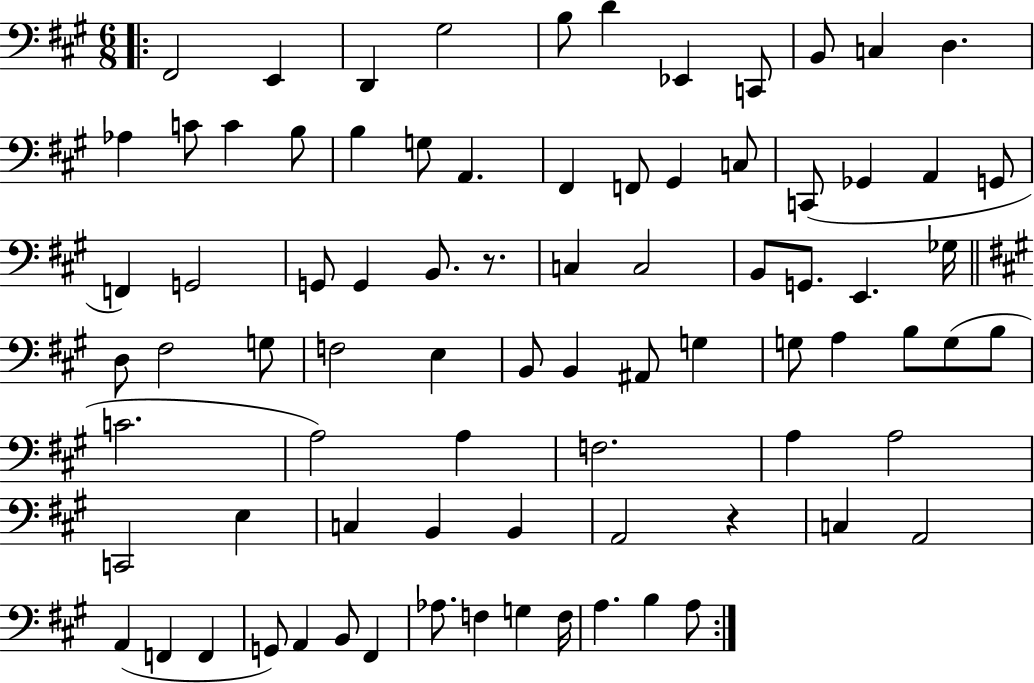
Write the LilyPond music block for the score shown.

{
  \clef bass
  \numericTimeSignature
  \time 6/8
  \key a \major
  \repeat volta 2 { \bar ".|:" fis,2 e,4 | d,4 gis2 | b8 d'4 ees,4 c,8 | b,8 c4 d4. | \break aes4 c'8 c'4 b8 | b4 g8 a,4. | fis,4 f,8 gis,4 c8 | c,8( ges,4 a,4 g,8 | \break f,4) g,2 | g,8 g,4 b,8. r8. | c4 c2 | b,8 g,8. e,4. ges16 | \break \bar "||" \break \key a \major d8 fis2 g8 | f2 e4 | b,8 b,4 ais,8 g4 | g8 a4 b8 g8( b8 | \break c'2. | a2) a4 | f2. | a4 a2 | \break c,2 e4 | c4 b,4 b,4 | a,2 r4 | c4 a,2 | \break a,4( f,4 f,4 | g,8) a,4 b,8 fis,4 | aes8. f4 g4 f16 | a4. b4 a8 | \break }
}